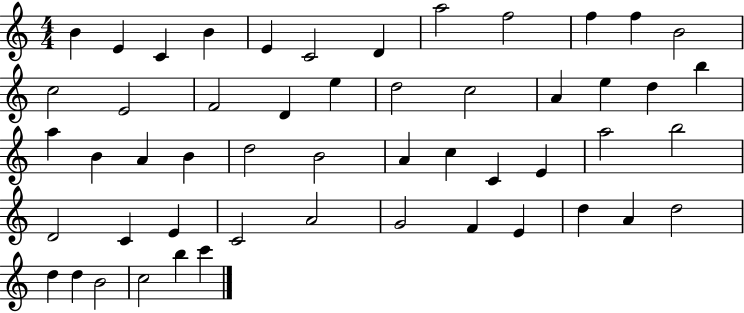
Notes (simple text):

B4/q E4/q C4/q B4/q E4/q C4/h D4/q A5/h F5/h F5/q F5/q B4/h C5/h E4/h F4/h D4/q E5/q D5/h C5/h A4/q E5/q D5/q B5/q A5/q B4/q A4/q B4/q D5/h B4/h A4/q C5/q C4/q E4/q A5/h B5/h D4/h C4/q E4/q C4/h A4/h G4/h F4/q E4/q D5/q A4/q D5/h D5/q D5/q B4/h C5/h B5/q C6/q